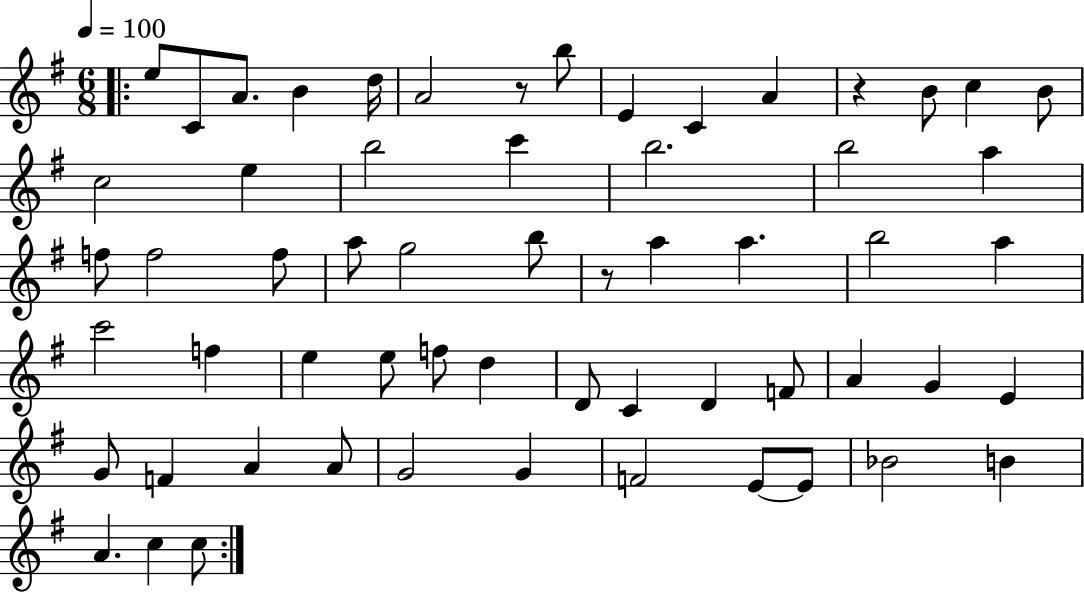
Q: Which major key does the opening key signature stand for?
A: G major